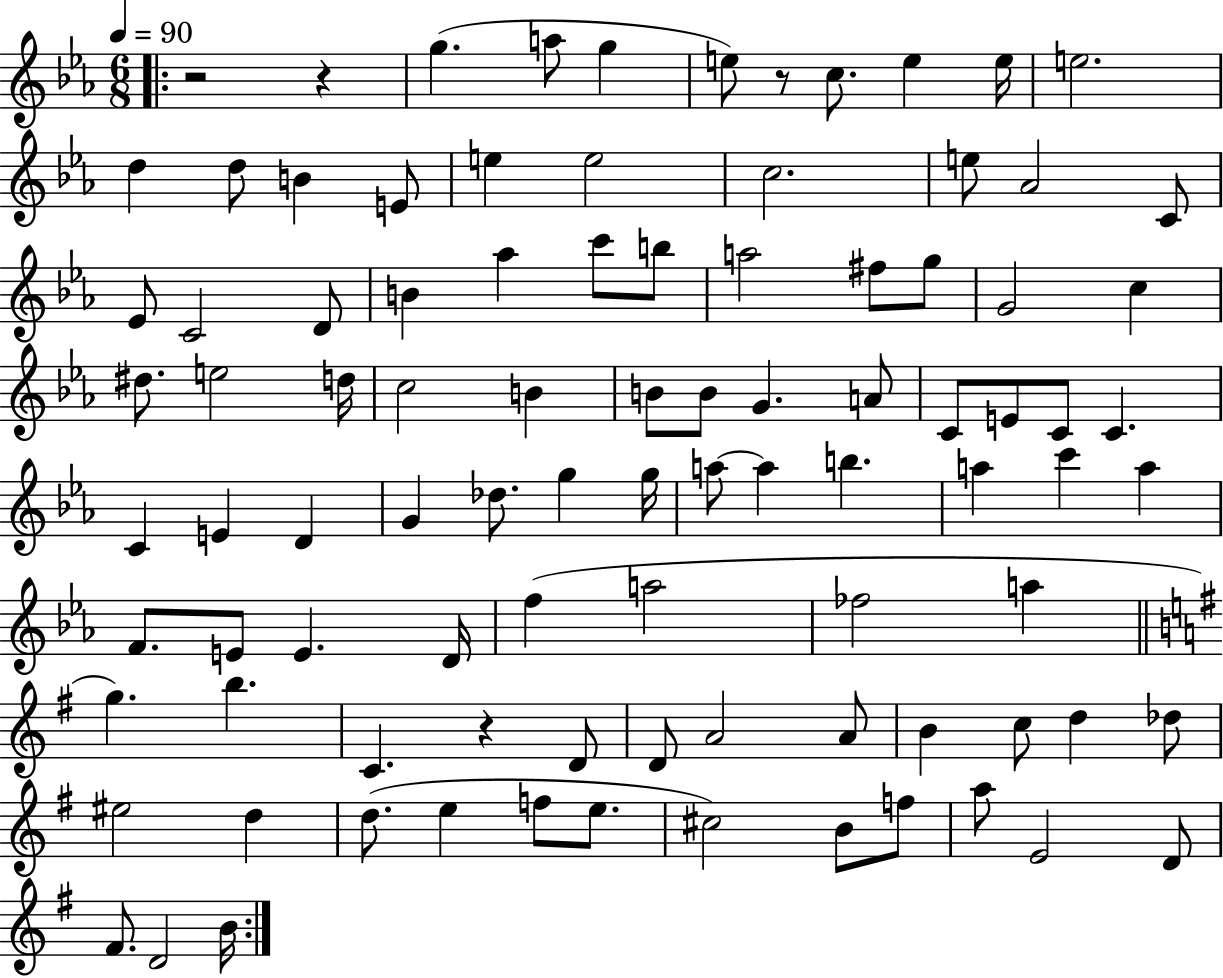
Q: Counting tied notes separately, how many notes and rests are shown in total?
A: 94